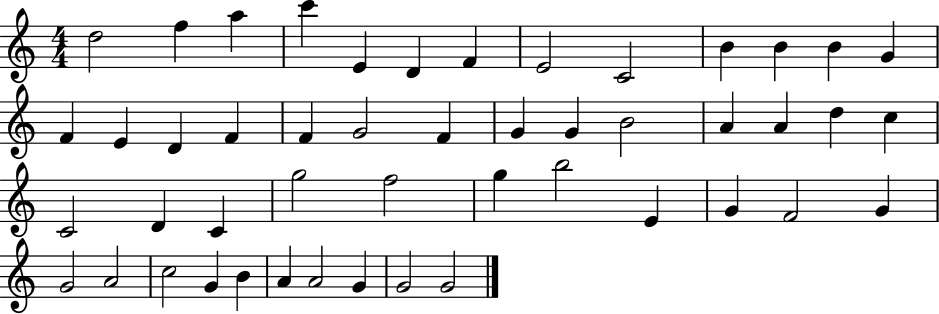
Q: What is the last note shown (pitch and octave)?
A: G4